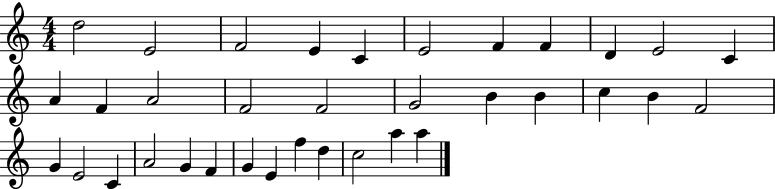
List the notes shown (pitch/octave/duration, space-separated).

D5/h E4/h F4/h E4/q C4/q E4/h F4/q F4/q D4/q E4/h C4/q A4/q F4/q A4/h F4/h F4/h G4/h B4/q B4/q C5/q B4/q F4/h G4/q E4/h C4/q A4/h G4/q F4/q G4/q E4/q F5/q D5/q C5/h A5/q A5/q